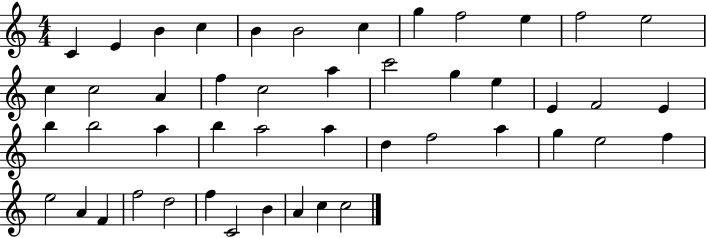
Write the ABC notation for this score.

X:1
T:
M:4/4
L:1/8
K:C
C2 E2 B2 c2 | B2 B4 c2 | g2 f4 e2 | f4 e4 |
c2 c4 A2 | f2 c4 a2 | c'4 g2 e2 | E2 F4 E2 |
b2 b4 a2 | b2 a4 a2 | d2 f4 a2 | g2 e4 f2 |
e4 A2 F2 | f4 d4 | f2 C4 B2 | A2 c2 c4 |]